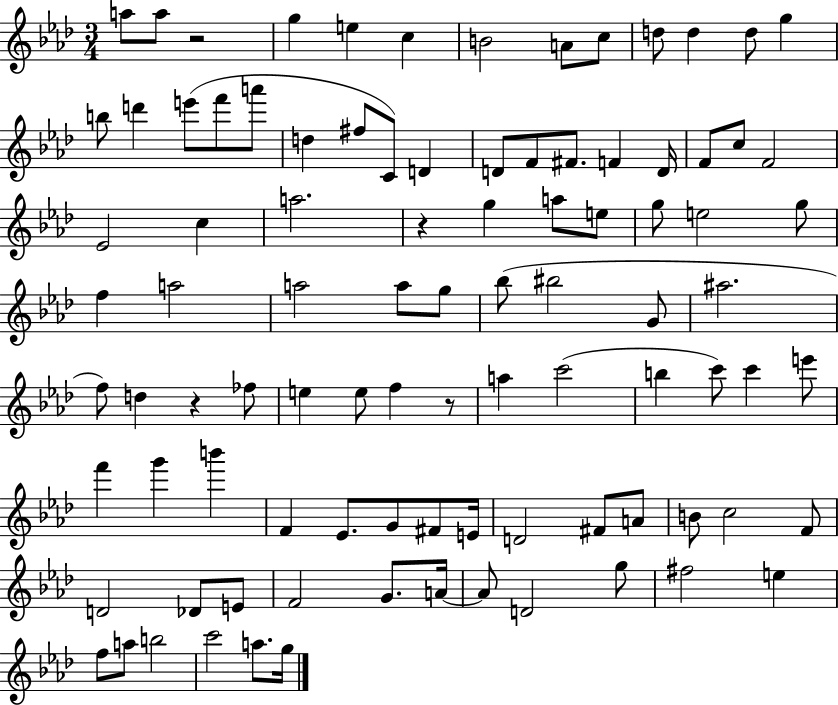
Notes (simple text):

A5/e A5/e R/h G5/q E5/q C5/q B4/h A4/e C5/e D5/e D5/q D5/e G5/q B5/e D6/q E6/e F6/e A6/e D5/q F#5/e C4/e D4/q D4/e F4/e F#4/e. F4/q D4/s F4/e C5/e F4/h Eb4/h C5/q A5/h. R/q G5/q A5/e E5/e G5/e E5/h G5/e F5/q A5/h A5/h A5/e G5/e Bb5/e B#5/h G4/e A#5/h. F5/e D5/q R/q Fb5/e E5/q E5/e F5/q R/e A5/q C6/h B5/q C6/e C6/q E6/e F6/q G6/q B6/q F4/q Eb4/e. G4/e F#4/e E4/s D4/h F#4/e A4/e B4/e C5/h F4/e D4/h Db4/e E4/e F4/h G4/e. A4/s A4/e D4/h G5/e F#5/h E5/q F5/e A5/e B5/h C6/h A5/e. G5/s